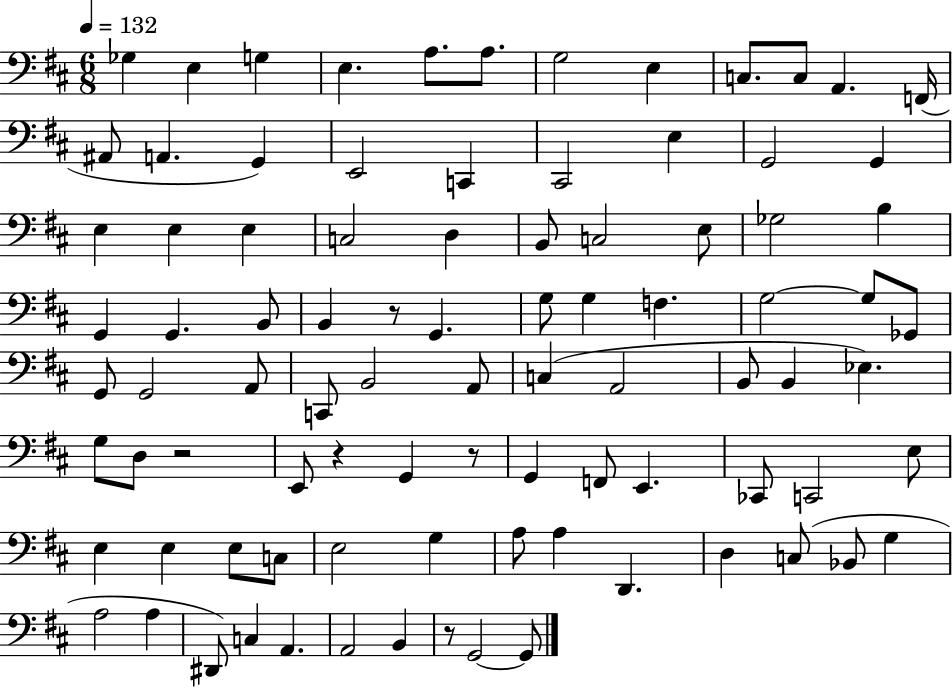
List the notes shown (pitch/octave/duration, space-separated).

Gb3/q E3/q G3/q E3/q. A3/e. A3/e. G3/h E3/q C3/e. C3/e A2/q. F2/s A#2/e A2/q. G2/q E2/h C2/q C#2/h E3/q G2/h G2/q E3/q E3/q E3/q C3/h D3/q B2/e C3/h E3/e Gb3/h B3/q G2/q G2/q. B2/e B2/q R/e G2/q. G3/e G3/q F3/q. G3/h G3/e Gb2/e G2/e G2/h A2/e C2/e B2/h A2/e C3/q A2/h B2/e B2/q Eb3/q. G3/e D3/e R/h E2/e R/q G2/q R/e G2/q F2/e E2/q. Cb2/e C2/h E3/e E3/q E3/q E3/e C3/e E3/h G3/q A3/e A3/q D2/q. D3/q C3/e Bb2/e G3/q A3/h A3/q D#2/e C3/q A2/q. A2/h B2/q R/e G2/h G2/e